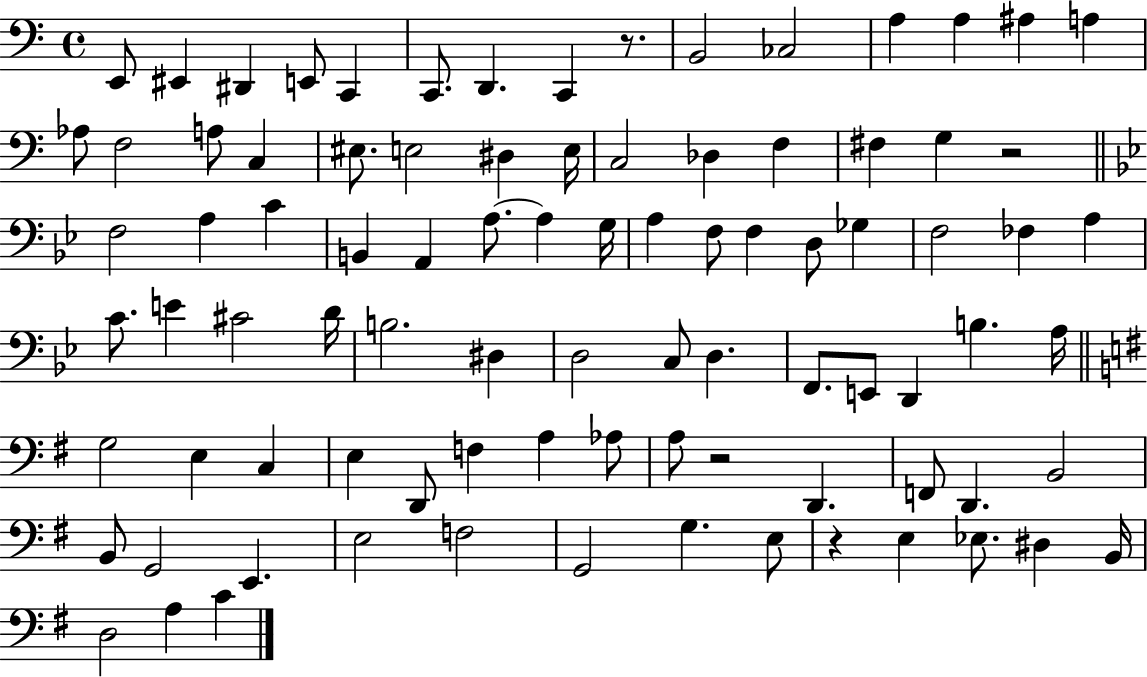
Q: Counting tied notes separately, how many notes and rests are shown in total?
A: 89